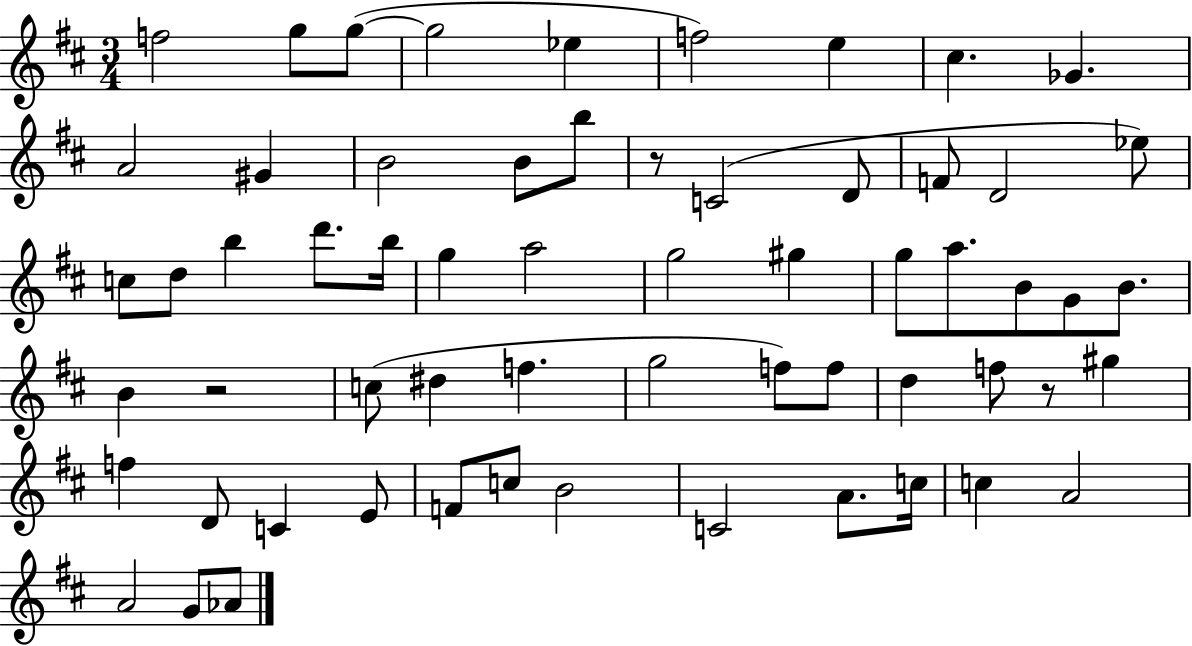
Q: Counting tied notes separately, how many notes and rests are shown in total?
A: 61